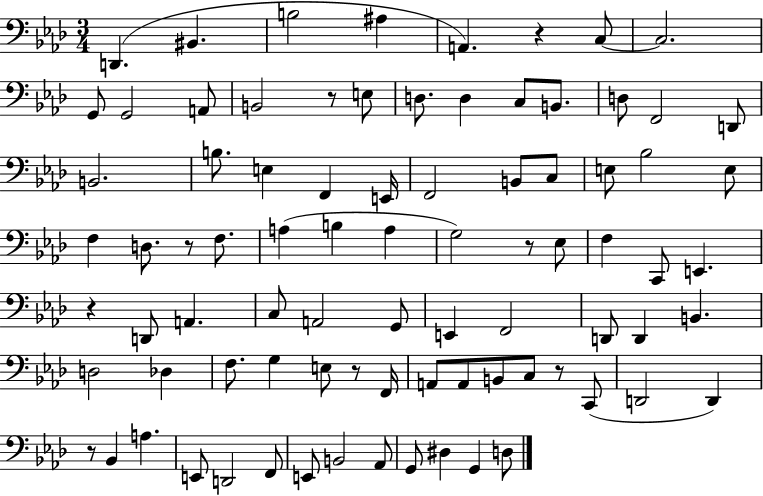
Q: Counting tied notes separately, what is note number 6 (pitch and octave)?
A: C3